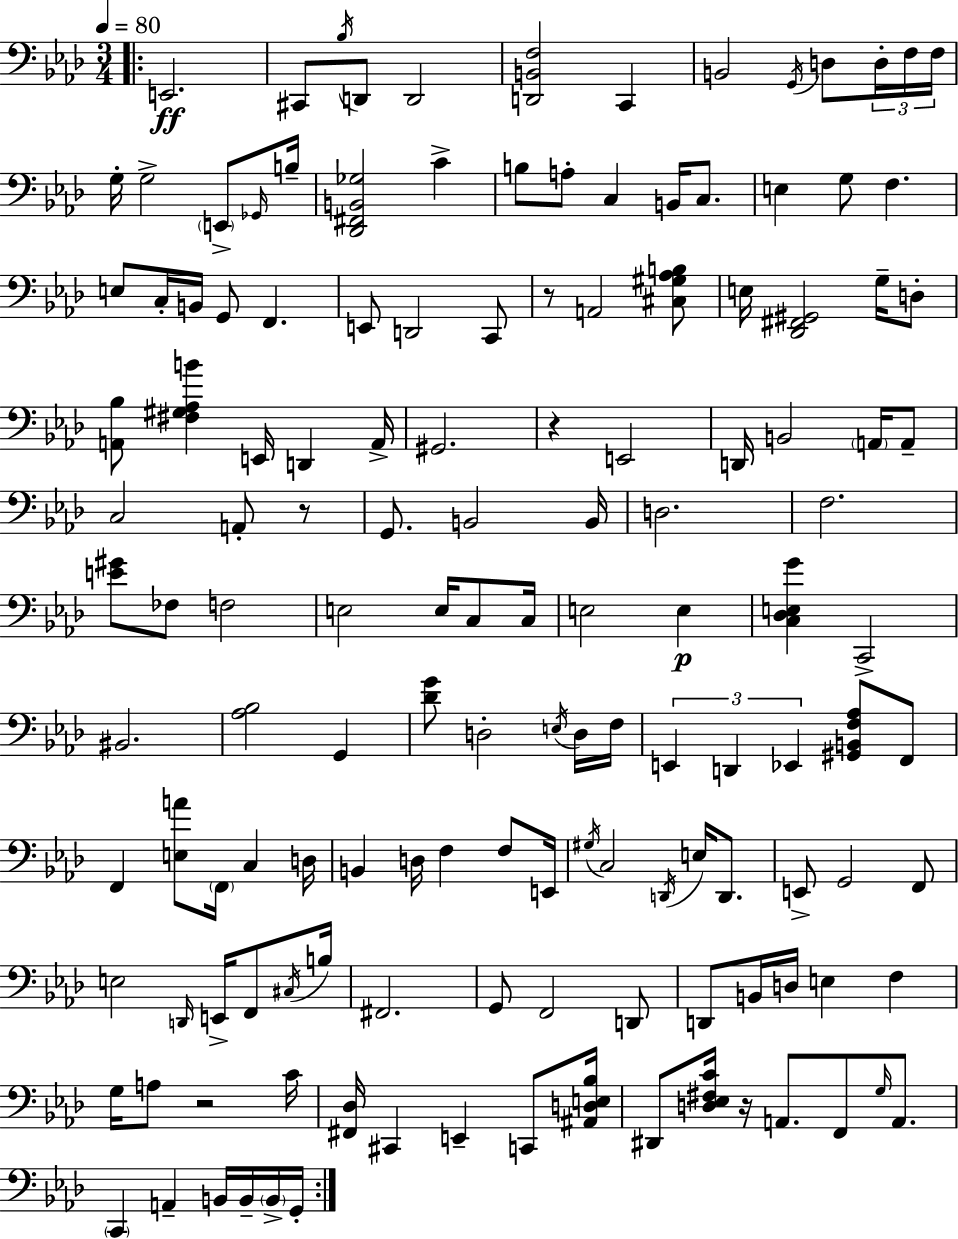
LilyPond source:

{
  \clef bass
  \numericTimeSignature
  \time 3/4
  \key f \minor
  \tempo 4 = 80
  \repeat volta 2 { \bar ".|:" e,2.\ff | cis,8 \acciaccatura { bes16 } d,8 d,2 | <d, b, f>2 c,4 | b,2 \acciaccatura { g,16 } d8 \tuplet 3/2 { d16-. f16 f16 } | \break g16-. g2-> \parenthesize e,8-> \grace { ges,16 } b16-- | <des, fis, b, ges>2 c'4-> | b8 a8-. c4 b,16 c8. | e4 g8 f4. | \break e8 c16-. b,16 g,8 f,4. | e,8 d,2 c,8 | r8 a,2 <cis gis aes b>8 | e16 <des, fis, gis,>2 g16-- d8-. | \break <a, bes>8 <fis gis aes b'>4 e,16 d,4 a,16-> | gis,2. | r4 e,2 | d,16 b,2 \parenthesize a,16 a,8-- | \break c2 a,8-. r8 | g,8. b,2 b,16 | d2. | f2. | \break <e' gis'>8 fes8 f2 | e2 e16 c8 c16 | e2 e4\p | <c des e g'>4 c,2-> | \break bis,2. | <aes bes>2 g,4 | <des' g'>8 d2-. \acciaccatura { e16 } d16 f16 | \tuplet 3/2 { e,4 d,4 ees,4 } <gis, b, f aes>8 f,8 | \break f,4 <e a'>8 \parenthesize f,16 c4 d16 | b,4 d16 f4 f8 e,16 | \acciaccatura { gis16 } c2 \acciaccatura { d,16 } e16 d,8. | e,8-> g,2 f,8 | \break e2 \grace { d,16 } e,16-> f,8 \acciaccatura { cis16 } b16 | fis,2. | g,8 f,2 d,8 | d,8 b,16 d16 e4 f4 | \break g16 a8 r2 c'16 | <fis, des>16 cis,4 e,4-- c,8 <ais, d e bes>16 | dis,8 <d ees fis c'>16 r16 a,8. f,8 \grace { g16 } a,8. | \parenthesize c,4 a,4-- b,16 b,16-- \parenthesize b,16-> g,16-. | \break }
}